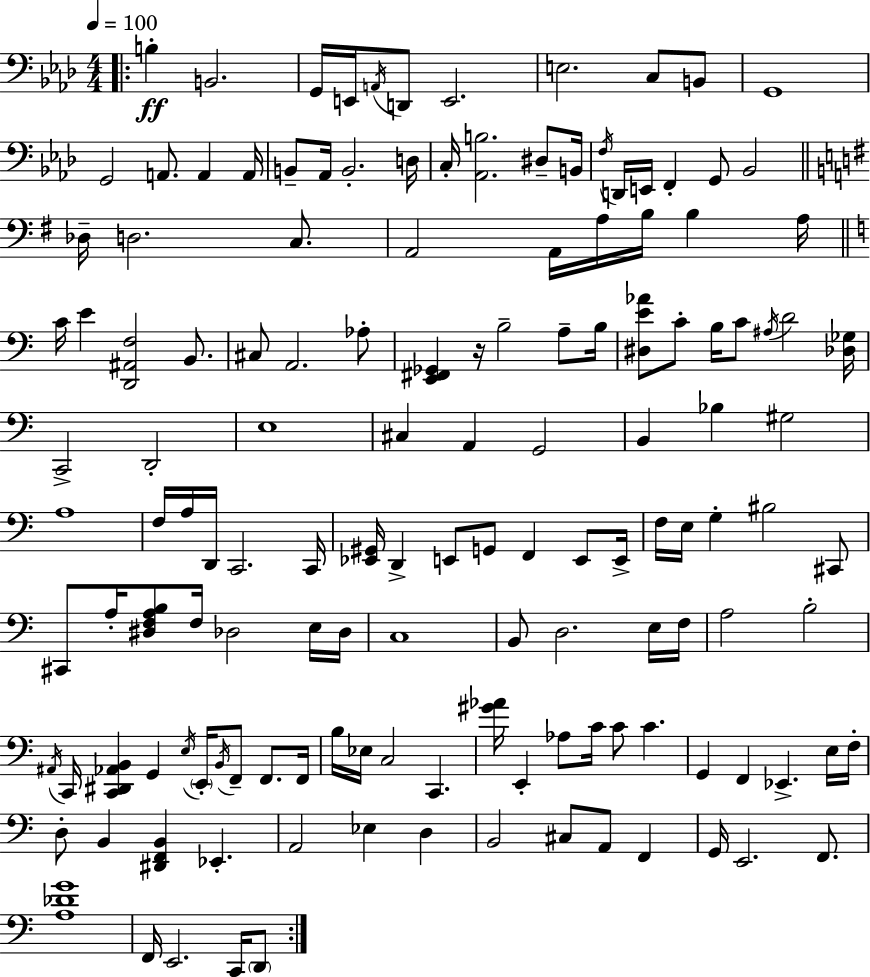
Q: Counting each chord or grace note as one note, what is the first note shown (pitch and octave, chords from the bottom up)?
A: B3